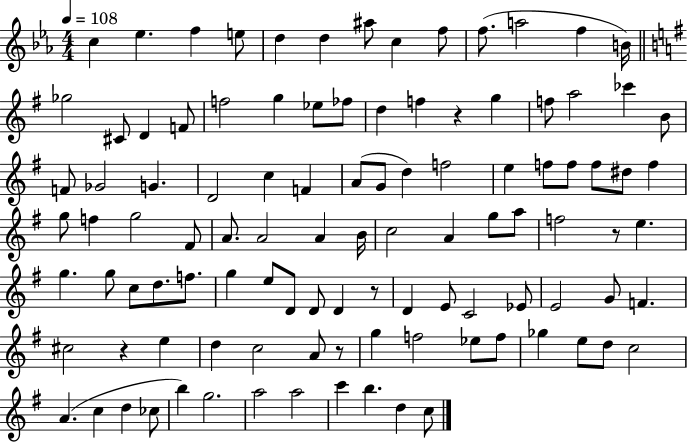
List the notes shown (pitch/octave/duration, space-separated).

C5/q Eb5/q. F5/q E5/e D5/q D5/q A#5/e C5/q F5/e F5/e. A5/h F5/q B4/s Gb5/h C#4/e D4/q F4/e F5/h G5/q Eb5/e Fb5/e D5/q F5/q R/q G5/q F5/e A5/h Cb6/q B4/e F4/e Gb4/h G4/q. D4/h C5/q F4/q A4/e G4/e D5/q F5/h E5/q F5/e F5/e F5/e D#5/e F5/q G5/e F5/q G5/h F#4/e A4/e. A4/h A4/q B4/s C5/h A4/q G5/e A5/e F5/h R/e E5/q. G5/q. G5/e C5/e D5/e. F5/e. G5/q E5/e D4/e D4/e D4/q R/e D4/q E4/e C4/h Eb4/e E4/h G4/e F4/q. C#5/h R/q E5/q D5/q C5/h A4/e R/e G5/q F5/h Eb5/e F5/e Gb5/q E5/e D5/e C5/h A4/q. C5/q D5/q Cb5/e B5/q G5/h. A5/h A5/h C6/q B5/q. D5/q C5/e